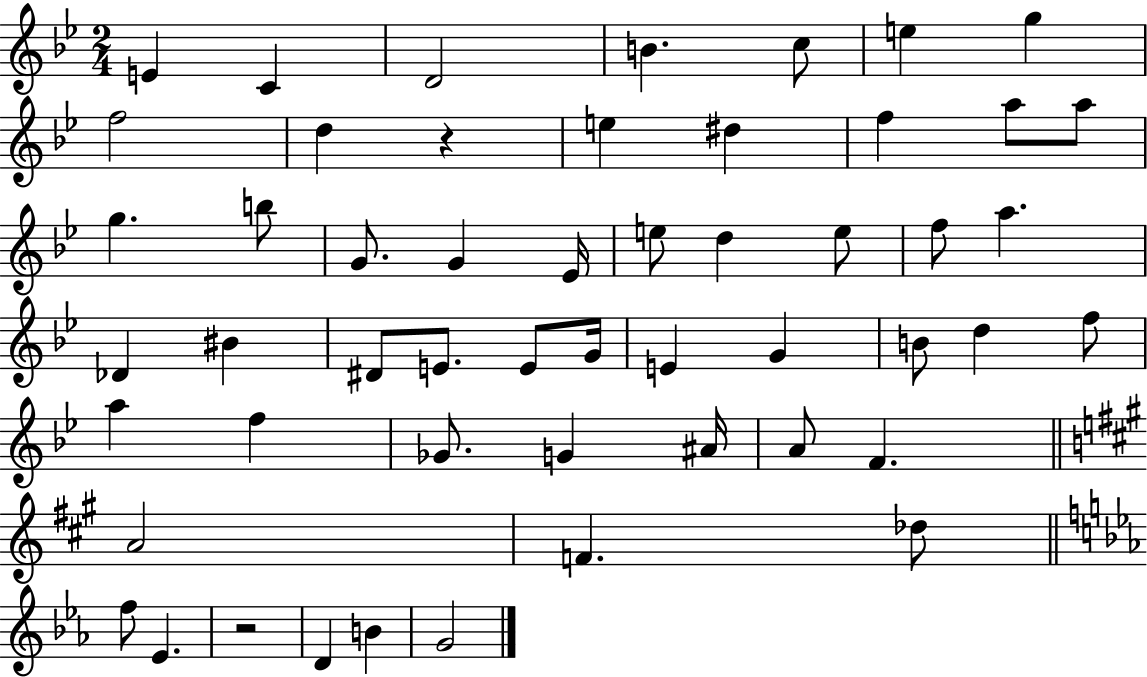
X:1
T:
M:2/4
L:1/8
K:Bb
=E2 C2 | D4 | =B3 c | =e2 g2 |
f4 | d2 z2 | =e2 ^d2 | f2 a a |
g3 =b | G3/2 G2 E/2 | =e d2 =e | f a3 |
_D2 ^B2 | ^D =E3/2 =E G/2 | =E2 G2 | =B d2 f |
a2 f2 | _G3/2 =G2 ^A/2 | A F3 ||
K:A
A4 | =F3 _d ||
K:Cm
f E3 | z4 | D2 =B2 | G4 |]